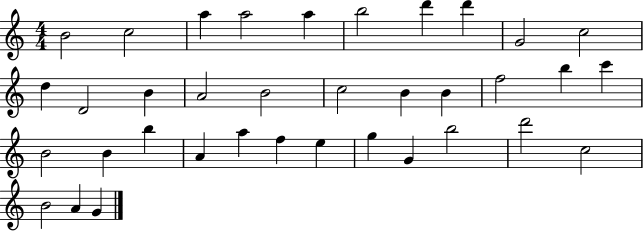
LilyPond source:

{
  \clef treble
  \numericTimeSignature
  \time 4/4
  \key c \major
  b'2 c''2 | a''4 a''2 a''4 | b''2 d'''4 d'''4 | g'2 c''2 | \break d''4 d'2 b'4 | a'2 b'2 | c''2 b'4 b'4 | f''2 b''4 c'''4 | \break b'2 b'4 b''4 | a'4 a''4 f''4 e''4 | g''4 g'4 b''2 | d'''2 c''2 | \break b'2 a'4 g'4 | \bar "|."
}